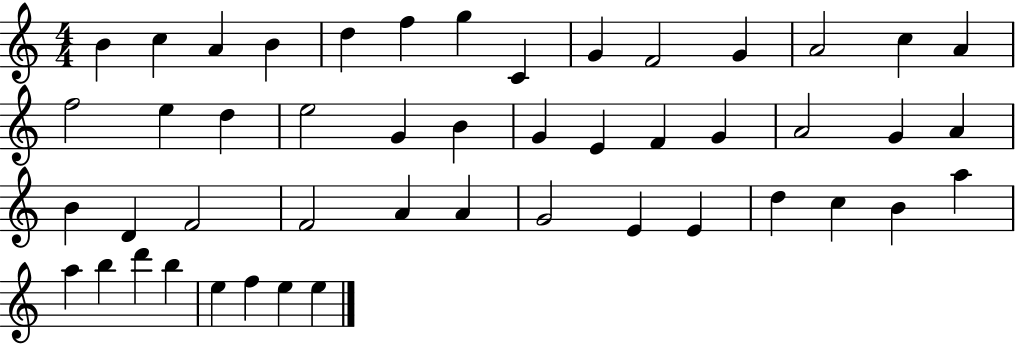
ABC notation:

X:1
T:
M:4/4
L:1/8
K:C
B2 c2 A2 B2 | d2 f2 g2 C2 | G2 F4 G2 | A4 c2 A2 |
f4 e2 d2 | e4 G2 B2 | G2 E2 F2 G2 | A4 G2 A2 |
B2 D2 F4 | F4 A2 A2 | G4 E2 E2 | d2 c2 B2 a2 |
a2 b2 d'2 b2 | e2 f2 e2 e2 |]